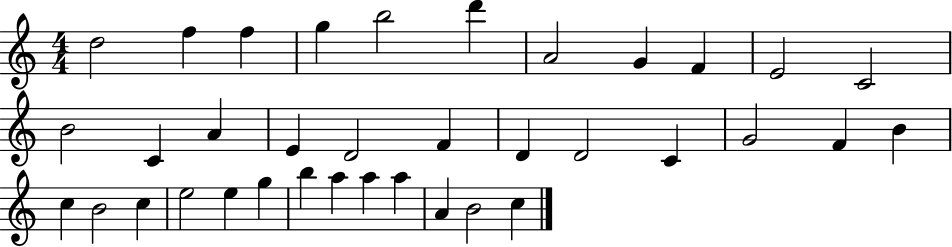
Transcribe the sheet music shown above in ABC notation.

X:1
T:
M:4/4
L:1/8
K:C
d4 f2 f2 | g2 b4 d'2 | A4 G2 F2 | E4 C4 |
B4 C2 A2 | E2 D4 F2 | D2 D4 C2 | G4 F2 B2 |
c2 B4 c2 | e4 e2 g2 | b2 a2 a2 a2 | A2 B4 c2 |]